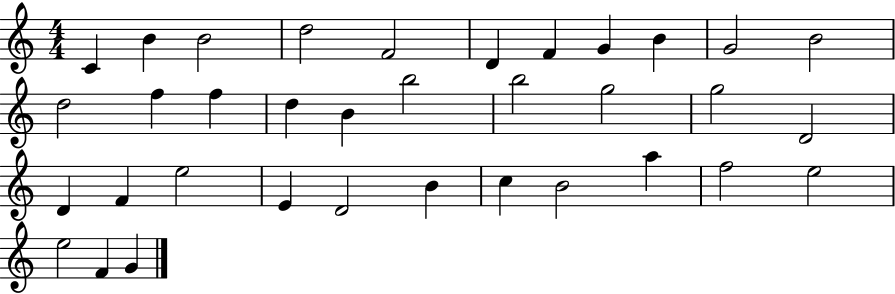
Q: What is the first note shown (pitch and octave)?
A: C4